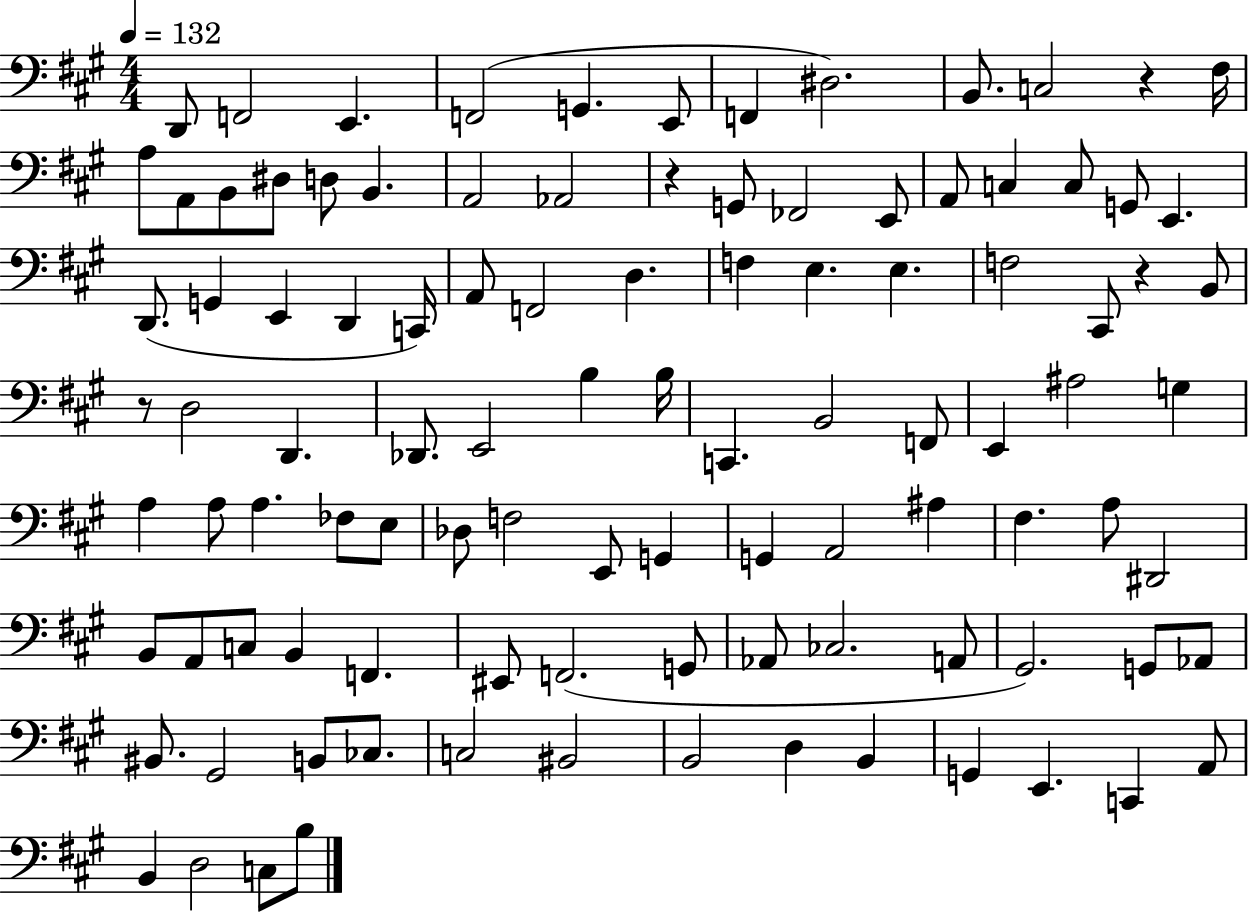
{
  \clef bass
  \numericTimeSignature
  \time 4/4
  \key a \major
  \tempo 4 = 132
  d,8 f,2 e,4. | f,2( g,4. e,8 | f,4 dis2.) | b,8. c2 r4 fis16 | \break a8 a,8 b,8 dis8 d8 b,4. | a,2 aes,2 | r4 g,8 fes,2 e,8 | a,8 c4 c8 g,8 e,4. | \break d,8.( g,4 e,4 d,4 c,16) | a,8 f,2 d4. | f4 e4. e4. | f2 cis,8 r4 b,8 | \break r8 d2 d,4. | des,8. e,2 b4 b16 | c,4. b,2 f,8 | e,4 ais2 g4 | \break a4 a8 a4. fes8 e8 | des8 f2 e,8 g,4 | g,4 a,2 ais4 | fis4. a8 dis,2 | \break b,8 a,8 c8 b,4 f,4. | eis,8 f,2.( g,8 | aes,8 ces2. a,8 | gis,2.) g,8 aes,8 | \break bis,8. gis,2 b,8 ces8. | c2 bis,2 | b,2 d4 b,4 | g,4 e,4. c,4 a,8 | \break b,4 d2 c8 b8 | \bar "|."
}